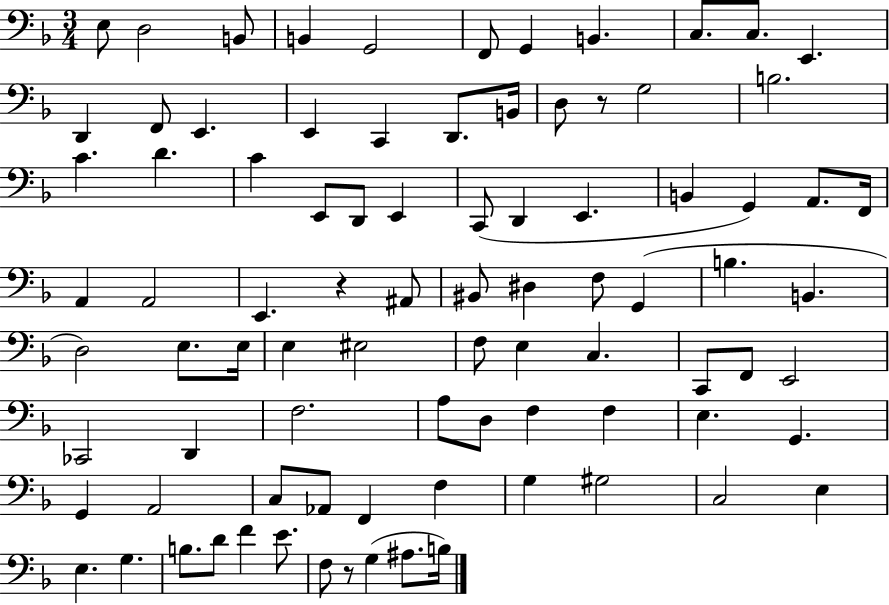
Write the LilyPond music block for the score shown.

{
  \clef bass
  \numericTimeSignature
  \time 3/4
  \key f \major
  e8 d2 b,8 | b,4 g,2 | f,8 g,4 b,4. | c8. c8. e,4. | \break d,4 f,8 e,4. | e,4 c,4 d,8. b,16 | d8 r8 g2 | b2. | \break c'4. d'4. | c'4 e,8 d,8 e,4 | c,8( d,4 e,4. | b,4 g,4) a,8. f,16 | \break a,4 a,2 | e,4. r4 ais,8 | bis,8 dis4 f8 g,4( | b4. b,4. | \break d2) e8. e16 | e4 eis2 | f8 e4 c4. | c,8 f,8 e,2 | \break ces,2 d,4 | f2. | a8 d8 f4 f4 | e4. g,4. | \break g,4 a,2 | c8 aes,8 f,4 f4 | g4 gis2 | c2 e4 | \break e4. g4. | b8. d'8 f'4 e'8. | f8 r8 g4( ais8. b16) | \bar "|."
}